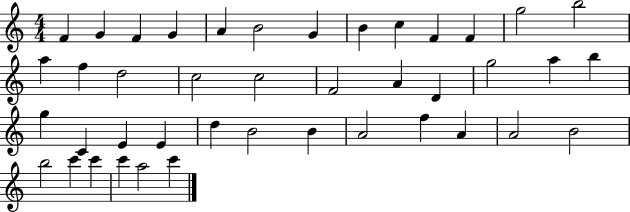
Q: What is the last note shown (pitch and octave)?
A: C6